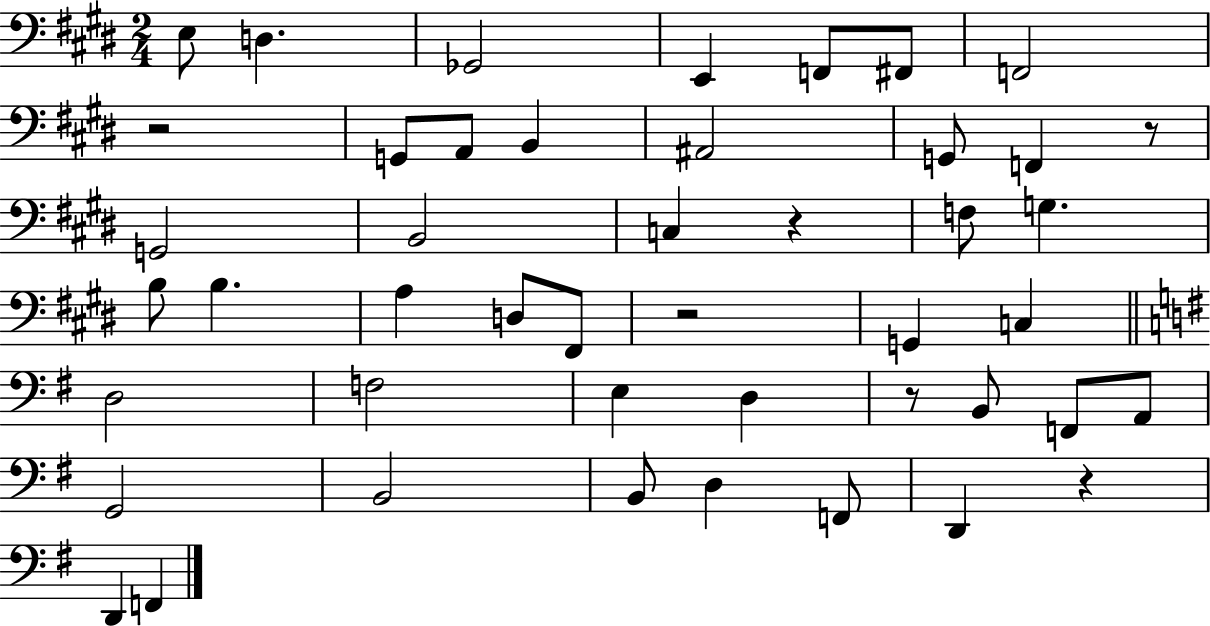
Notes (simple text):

E3/e D3/q. Gb2/h E2/q F2/e F#2/e F2/h R/h G2/e A2/e B2/q A#2/h G2/e F2/q R/e G2/h B2/h C3/q R/q F3/e G3/q. B3/e B3/q. A3/q D3/e F#2/e R/h G2/q C3/q D3/h F3/h E3/q D3/q R/e B2/e F2/e A2/e G2/h B2/h B2/e D3/q F2/e D2/q R/q D2/q F2/q